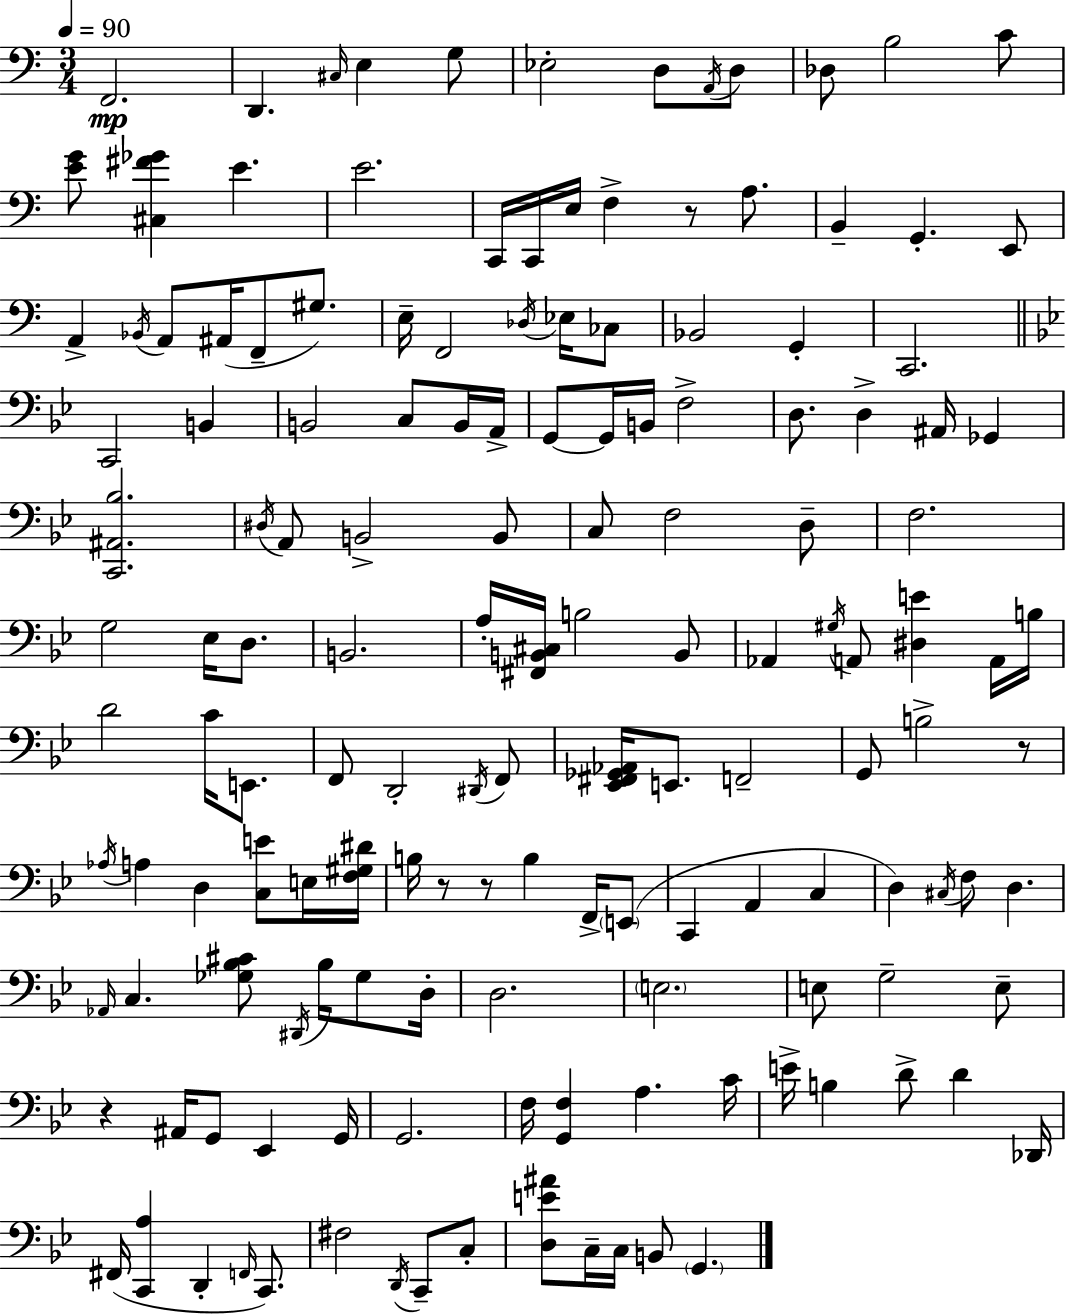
F2/h. D2/q. {C#3/s} E3/q G3/e Eb3/h D3/e {A2/s} D3/e Db3/e B3/h C4/e [E4,G4]/e [C#3,F#4,Gb4]/q E4/q. E4/h. C2/s C2/s E3/s F3/q R/e A3/e. B2/q G2/q. E2/e A2/q {Bb2/s} A2/e A#2/s F2/e G#3/e. E3/s F2/h {Db3/s} Eb3/s Cb3/e Bb2/h G2/q C2/h. C2/h B2/q B2/h C3/e B2/s A2/s G2/e G2/s B2/s F3/h D3/e. D3/q A#2/s Gb2/q [C2,A#2,Bb3]/h. {D#3/s} A2/e B2/h B2/e C3/e F3/h D3/e F3/h. G3/h Eb3/s D3/e. B2/h. A3/s [F#2,B2,C#3]/s B3/h B2/e Ab2/q {G#3/s} A2/e [D#3,E4]/q A2/s B3/s D4/h C4/s E2/e. F2/e D2/h {D#2/s} F2/e [Eb2,F#2,Gb2,Ab2]/s E2/e. F2/h G2/e B3/h R/e {Ab3/s} A3/q D3/q [C3,E4]/e E3/s [F3,G#3,D#4]/s B3/s R/e R/e B3/q F2/s E2/e C2/q A2/q C3/q D3/q {C#3/s} F3/e D3/q. {Ab2/s} C3/q. [Gb3,Bb3,C#4]/e {D#2/s} Bb3/s Gb3/e D3/s D3/h. E3/h. E3/e G3/h E3/e R/q A#2/s G2/e Eb2/q G2/s G2/h. F3/s [G2,F3]/q A3/q. C4/s E4/s B3/q D4/e D4/q Db2/s F#2/s [C2,A3]/q D2/q {F2/s} C2/e. F#3/h {D2/s} C2/e C3/e [D3,E4,A#4]/e C3/s C3/s B2/e G2/q.